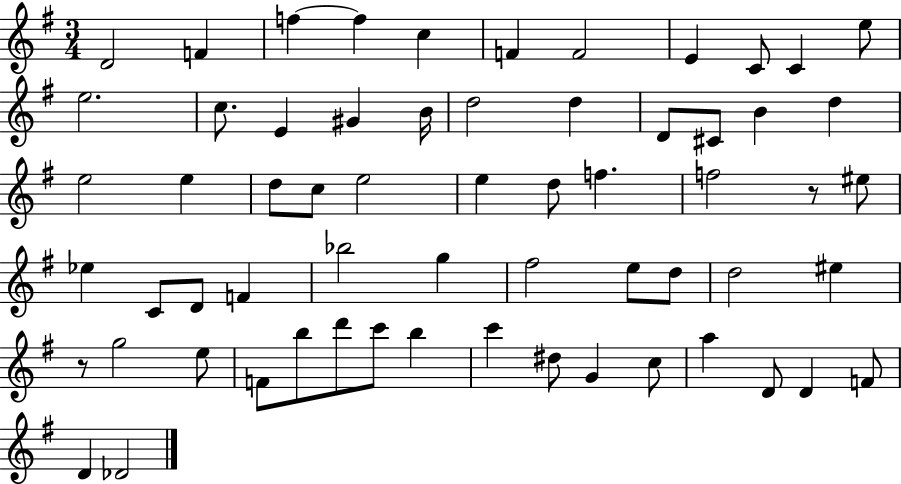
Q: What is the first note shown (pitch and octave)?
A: D4